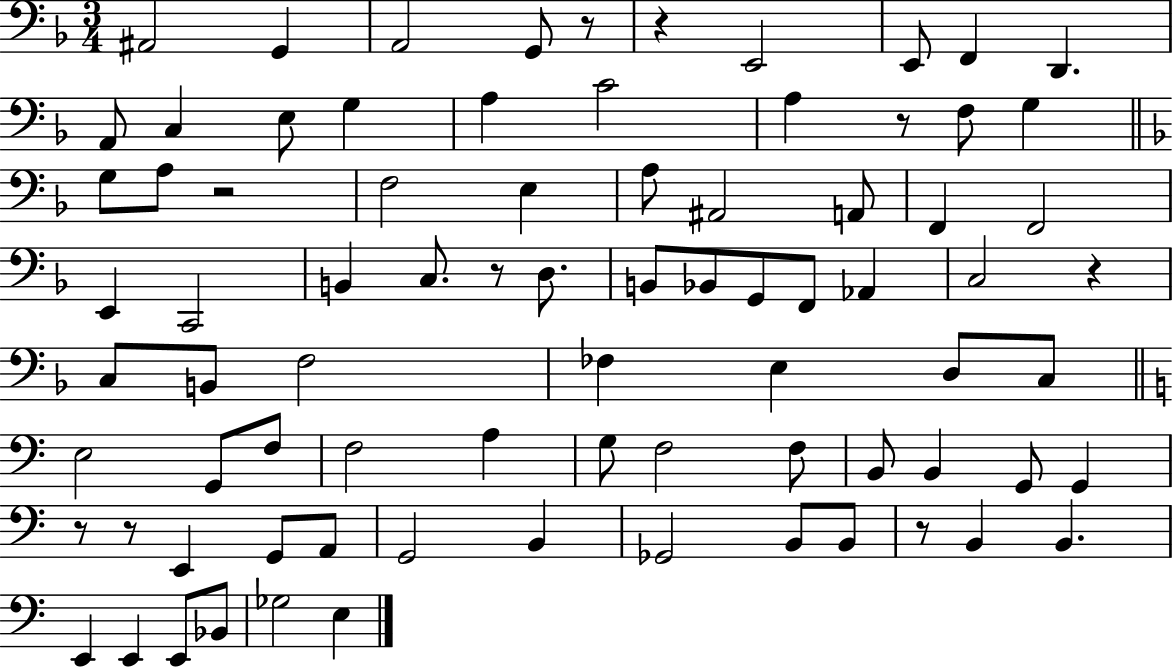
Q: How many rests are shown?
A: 9